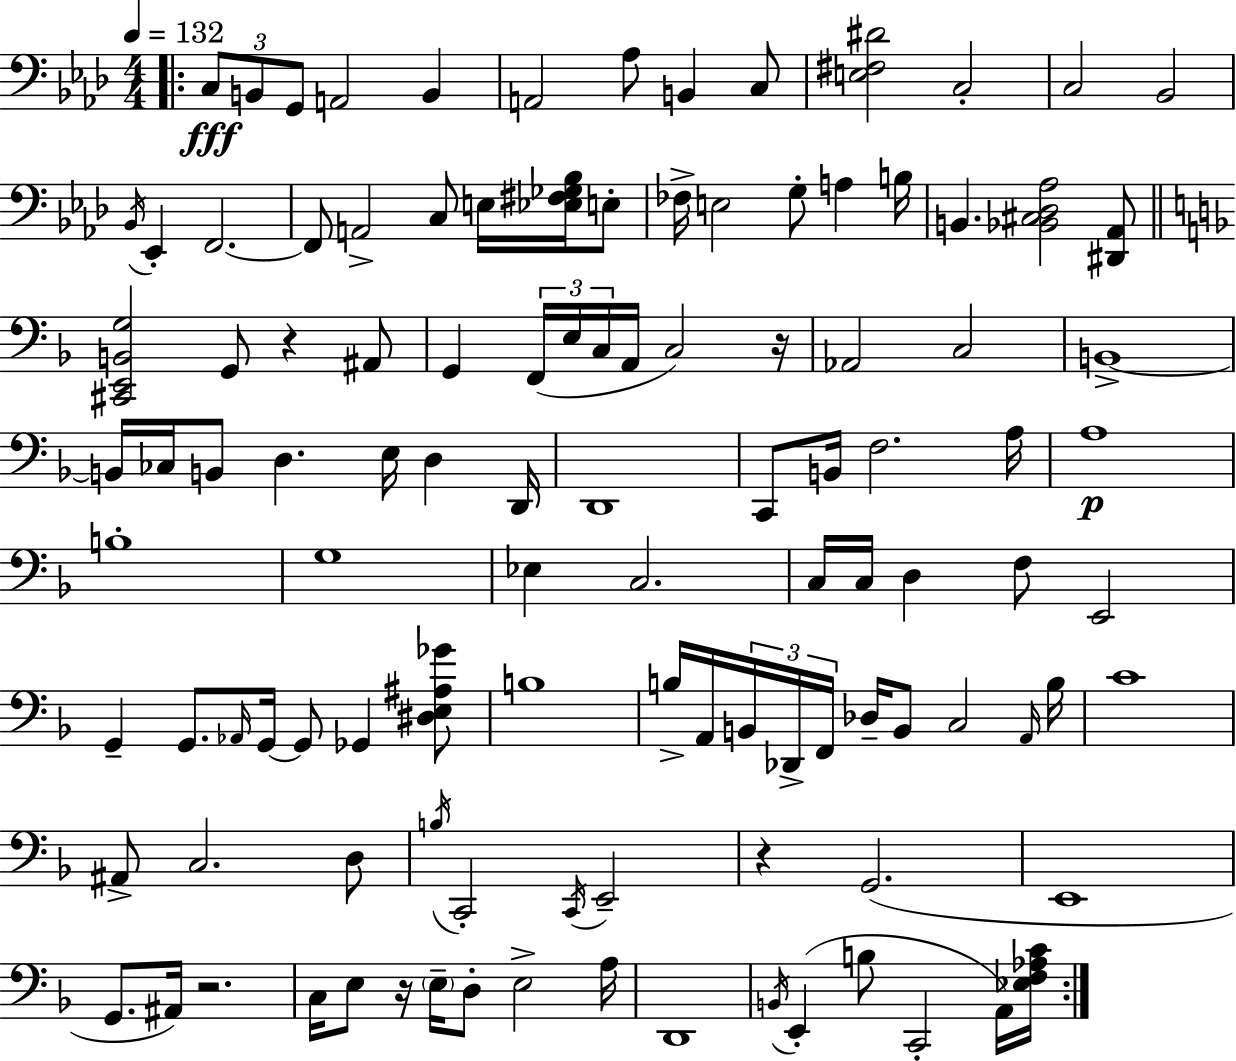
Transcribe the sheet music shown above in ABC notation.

X:1
T:
M:4/4
L:1/8
Q:1/4=132
K:Fm clef=bass
|: (3!fff!C, =B,, G,, =A,,4 =B,,2 | =A,,4 _A, =B,,2 C, | [=E,^F,^D]4 .C,4 | C,4 B,,4 |
{/B,,/2} .E,,2 F,,6- | F,, !accent!=A,,4 C, =E,/2 [_E,^F,_G,B,]/2 .=E, | !accent!_F,/2 =E,4 .G, =A,2 =B,/2 | =B,,3 [_B,,^C,D,A,]4 [^D,,A,,] ||
K:F clef=bass
[^C,,E,,=B,,G,]4 G,, z2 ^A,, | G,,2 (3(F,,/2 E,/2 C,/2 A,,/2 C,4) z/2 | _A,,4 C,4 | !accent!=B,,8- |
=B,,/2 _C,/2 =B,, D,3 E,/2 D,2 D,,/2 | D,,8 | C,, =B,,/2 F,6 A,/2 | !p!A,8 |
.=B,8 | G,8 | _E,2 C,6 | C,/2 C,/2 D,2 F, E,,4 |
!tenuto!G,,2 G,,3/2 {_A,,/2} G,,/2- G,, _G,,2 [^D,E,^A,_G] | =B,8 | !accent!=B,/2 A,,/2 (3=B,,/2 !accent!_D,,/2 F,,/2 !tenuto!_D,/2 =B,, C,4 {A,,/2} =B,/2 | C8 |
!accent!^A,, C,6 D, | {/=B,/2} .C,,4 {/C,,/2} !tenuto!E,,4 | z2 (G,,6 | E,,8 |
G,,3/2 ^A,,/2) z6 | C,/2 E, z/2 !tenuto!E,/2 .D, !accent!E,4 A,/2 | D,,8 | {/=B,,/2} (.E,,2 =B, .C,,4 A,,/2) [_E,F,_A,C]/2 :|